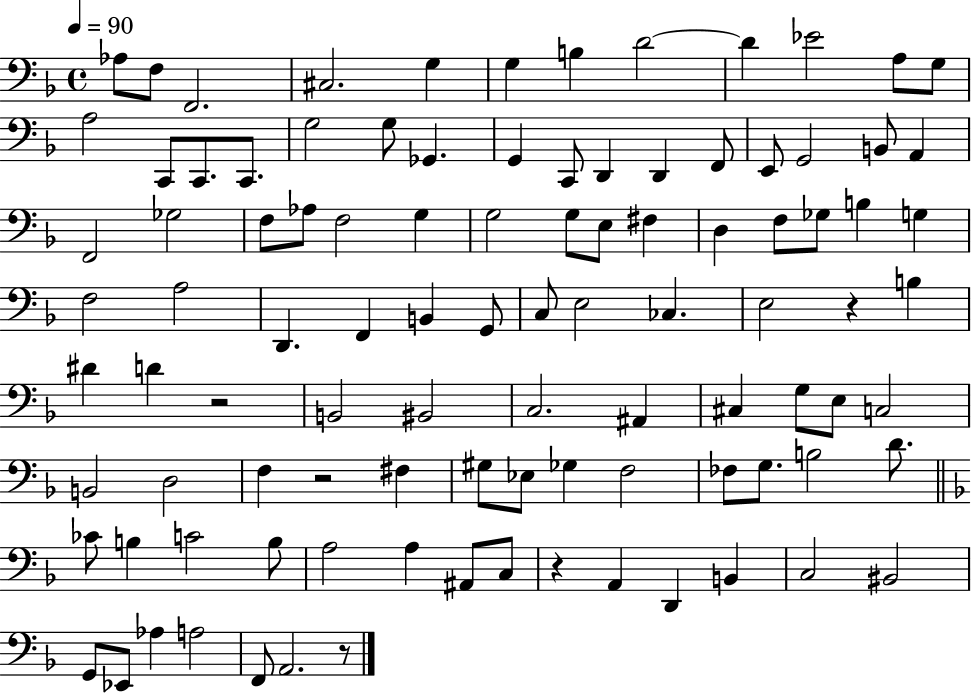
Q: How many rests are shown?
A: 5